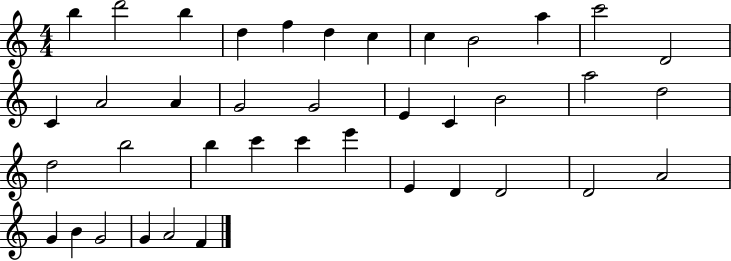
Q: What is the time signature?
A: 4/4